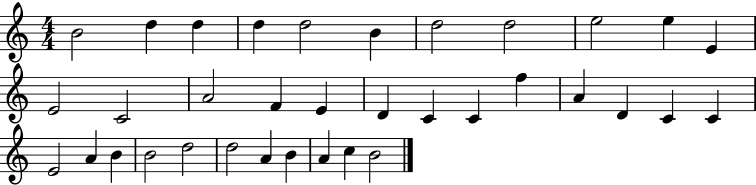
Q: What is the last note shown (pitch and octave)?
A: B4